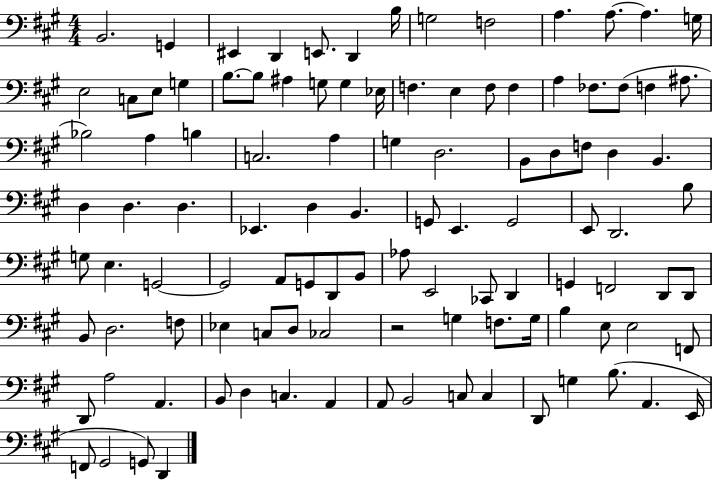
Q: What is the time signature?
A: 4/4